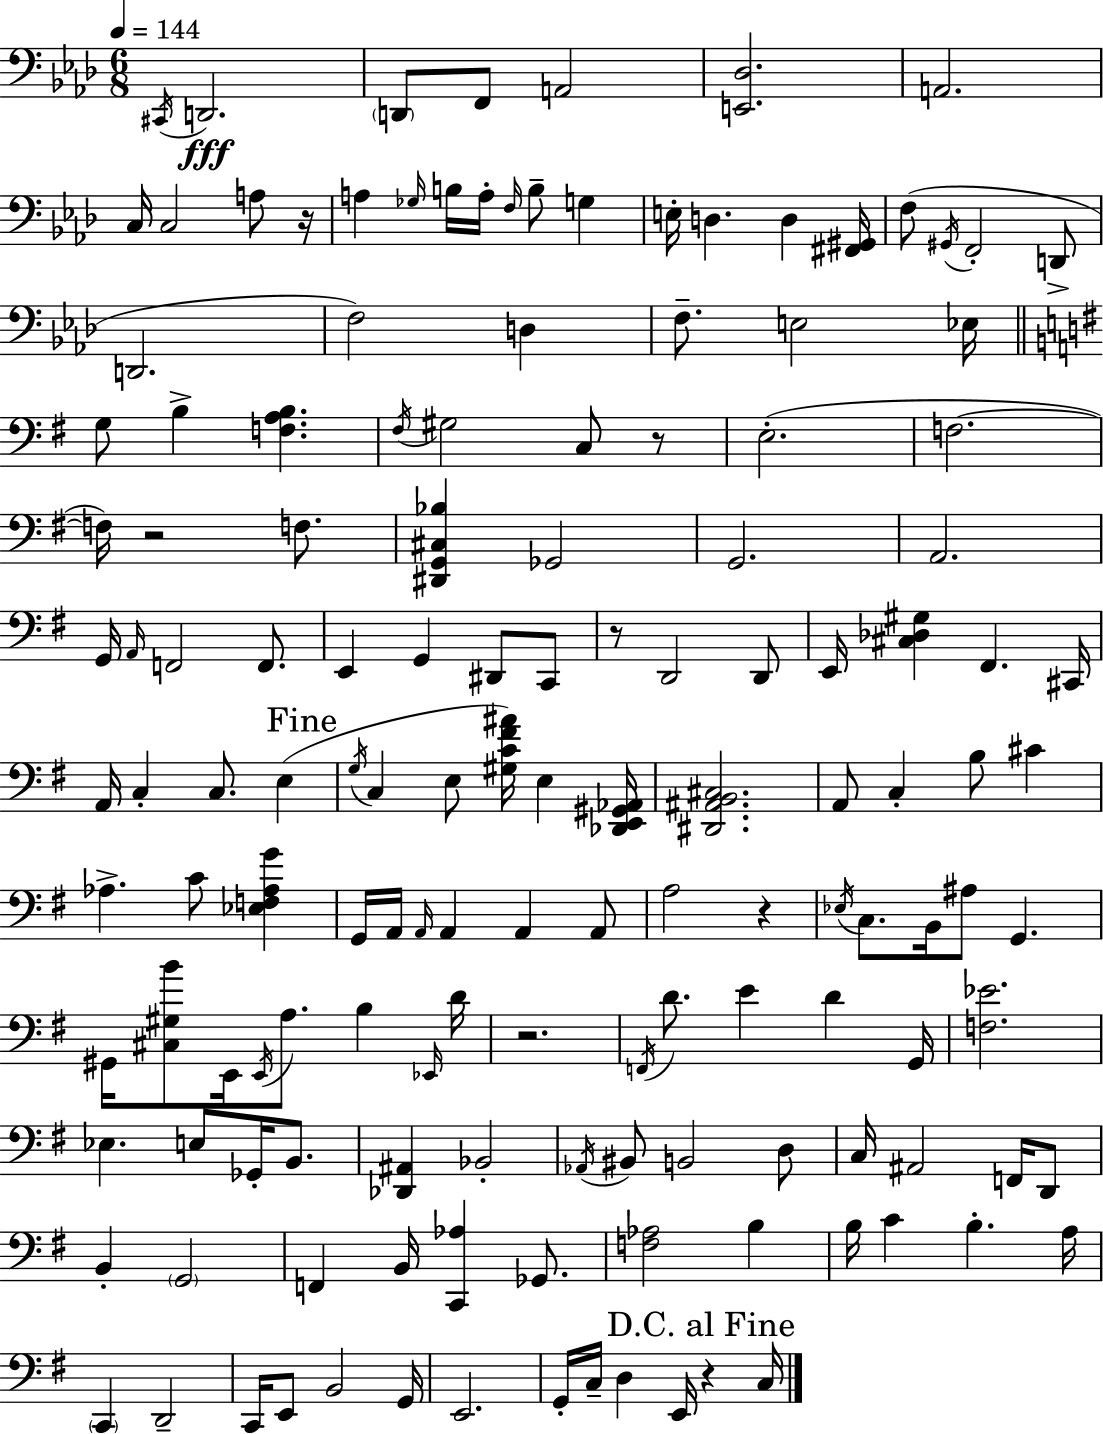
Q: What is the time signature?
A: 6/8